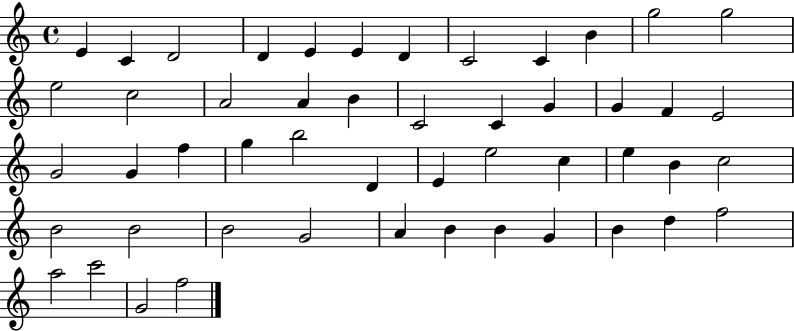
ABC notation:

X:1
T:
M:C
L:1/8
K:C
E2 C2 D4 | D2 E2 E2 D2 | C4 C2 B2 | g4 g4 |
e4 c4 | A4 A2 B2 | C4 C2 G2 | G2 F2 E4 |
G4 G2 f2 | g2 b4 D2 | E2 e4 c2 | e2 B2 c4 |
B4 B4 | B4 G4 | A2 B2 B2 G2 | B2 d2 f4 |
a4 c'4 | G4 f4 |]